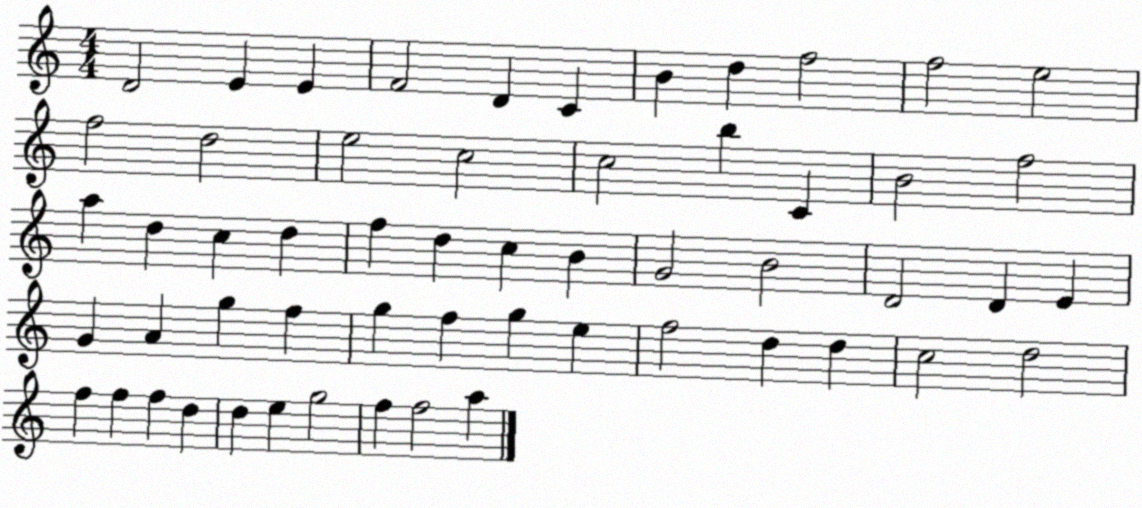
X:1
T:
M:4/4
L:1/8
K:C
D4 E2 E2 | F4 D2 C2 | B2 d2 f4 | f4 e4 |
f4 d4 | e4 c4 | c4 b2 C2 | B4 f4 |
a2 d2 c2 d2 | f2 d2 c2 B2 | G4 B4 | D4 D2 E2 |
G2 A2 g2 f2 | g2 f2 g2 e2 | f4 d2 d2 | c4 d4 |
f2 f2 f2 d2 | d2 e2 g4 | f2 f4 a2 |]